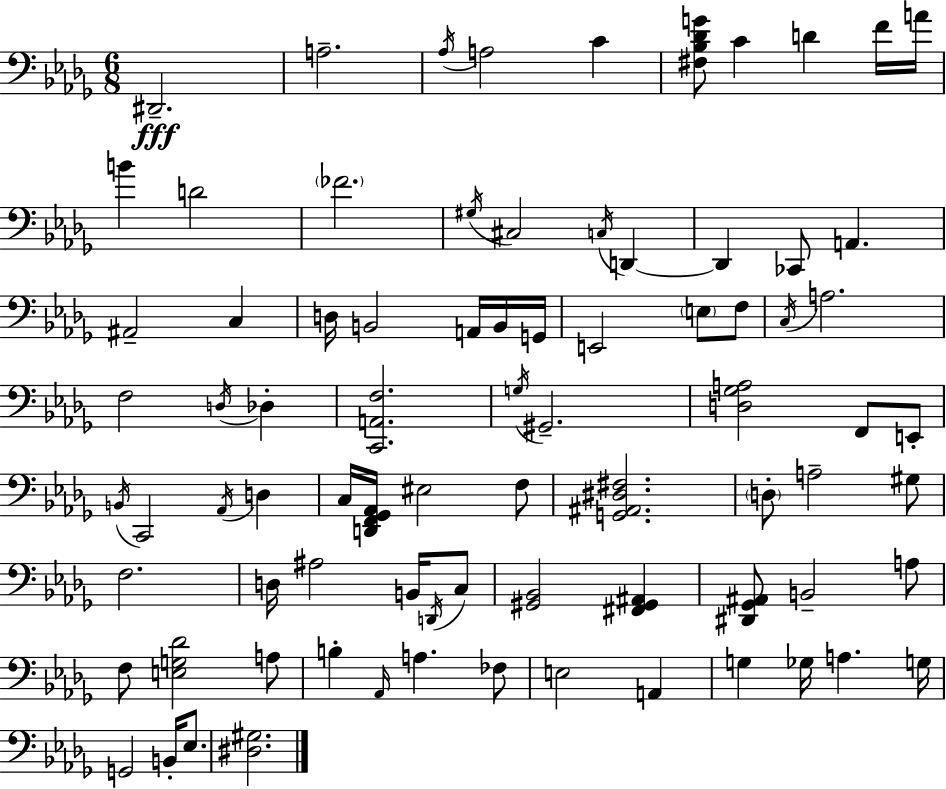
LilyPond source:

{
  \clef bass
  \numericTimeSignature
  \time 6/8
  \key bes \minor
  dis,2.--\fff | a2.-- | \acciaccatura { aes16 } a2 c'4 | <fis bes des' g'>8 c'4 d'4 f'16 a'16 | \break b'4 d'2 | \parenthesize fes'2. | \acciaccatura { gis16 } cis2 \acciaccatura { c16 } d,4~ | d,4 ces,8 a,4. | \break ais,2-- c4 | d16 b,2 a,16 b,16 g,16 | e,2 \parenthesize e8 f8 | \acciaccatura { c16 } a2. | \break f2 \acciaccatura { d16 } des4-. | <c, a, f>2. | \acciaccatura { g16 } gis,2.-- | <d ges a>2 f,8 e,8-. | \break \acciaccatura { b,16 } c,2 \acciaccatura { aes,16 } d4 | c16 <d, f, ges, aes,>16 eis2 f8 | <g, ais, dis fis>2. | \parenthesize d8-. a2-- gis8 | \break f2. | d16 ais2 b,16 \acciaccatura { d,16 } c8 | <gis, bes,>2 <fis, gis, ais,>4 | <dis, ges, ais,>8 b,2-- a8 | \break f8 <e g des'>2 a8 | b4-. \grace { aes,16 } a4. fes8 | e2 a,4 | g4 ges16 a4. g16 | \break g,2 b,16-. ees8. | <dis gis>2. | \bar "|."
}